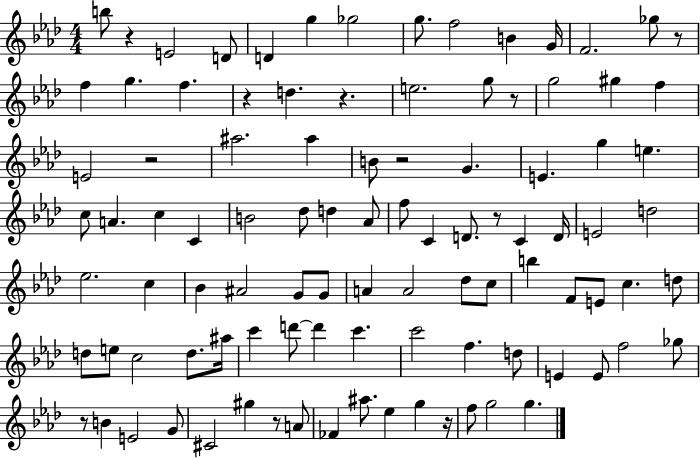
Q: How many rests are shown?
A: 11